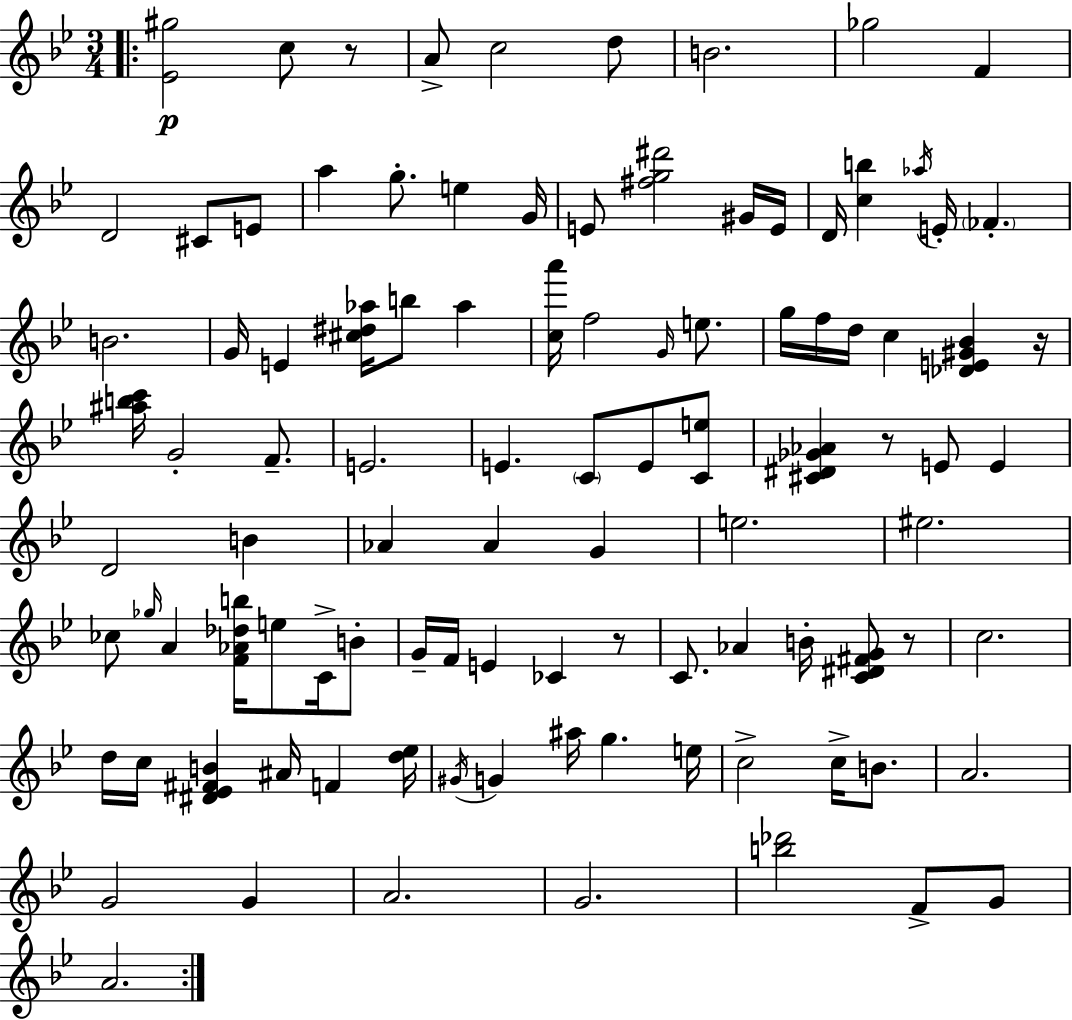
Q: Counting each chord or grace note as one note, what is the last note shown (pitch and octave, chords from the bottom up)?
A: A4